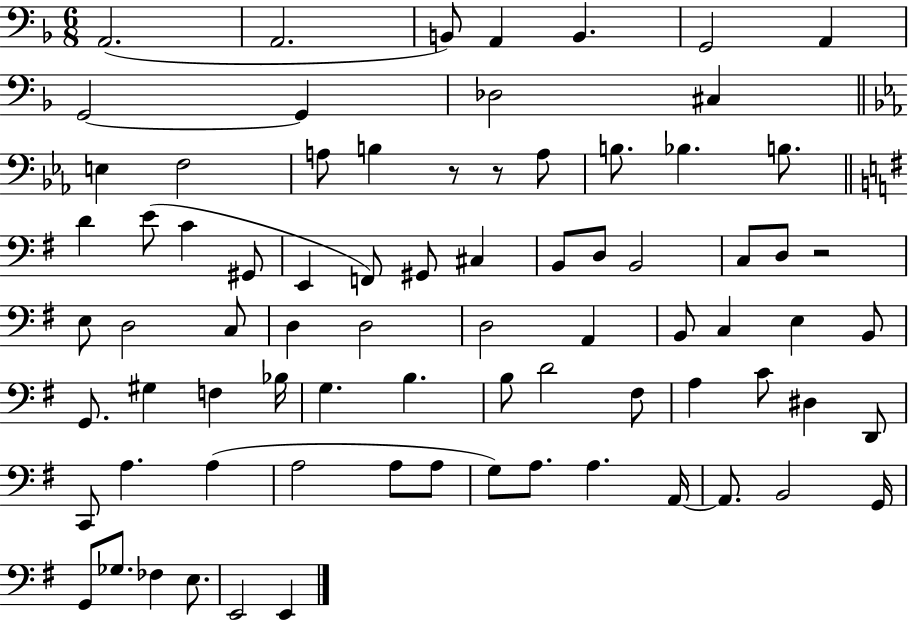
{
  \clef bass
  \numericTimeSignature
  \time 6/8
  \key f \major
  a,2.( | a,2. | b,8) a,4 b,4. | g,2 a,4 | \break g,2~ g,4 | des2 cis4 | \bar "||" \break \key c \minor e4 f2 | a8 b4 r8 r8 a8 | b8. bes4. b8. | \bar "||" \break \key e \minor d'4 e'8( c'4 gis,8 | e,4 f,8) gis,8 cis4 | b,8 d8 b,2 | c8 d8 r2 | \break e8 d2 c8 | d4 d2 | d2 a,4 | b,8 c4 e4 b,8 | \break g,8. gis4 f4 bes16 | g4. b4. | b8 d'2 fis8 | a4 c'8 dis4 d,8 | \break c,8 a4. a4( | a2 a8 a8 | g8) a8. a4. a,16~ | a,8. b,2 g,16 | \break g,8 ges8. fes4 e8. | e,2 e,4 | \bar "|."
}